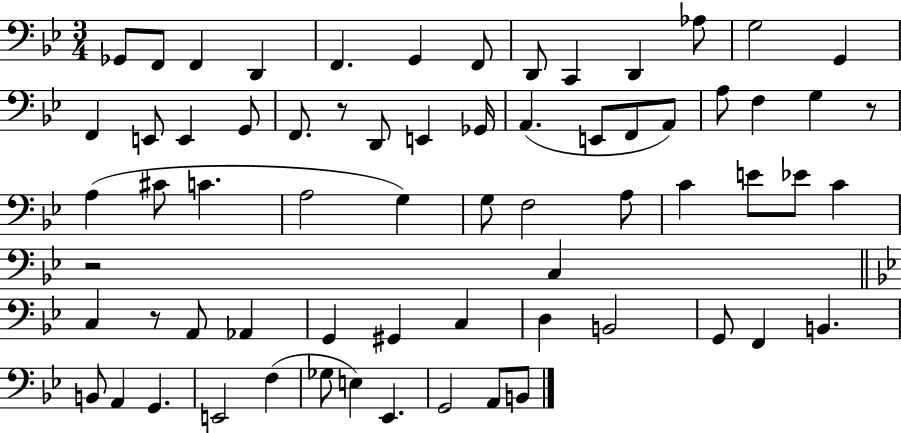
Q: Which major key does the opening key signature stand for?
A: Bb major